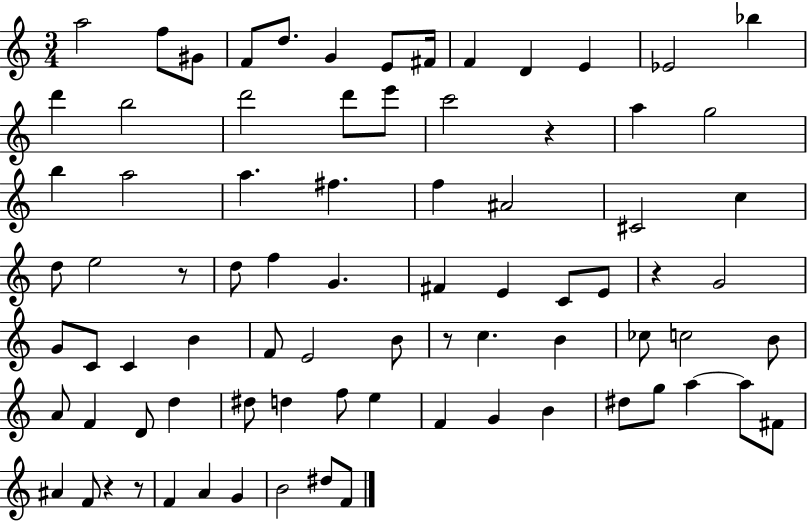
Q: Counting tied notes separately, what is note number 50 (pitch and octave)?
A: C5